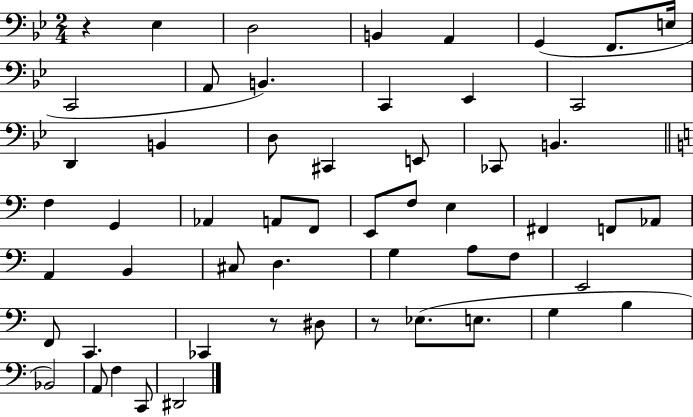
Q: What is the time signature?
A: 2/4